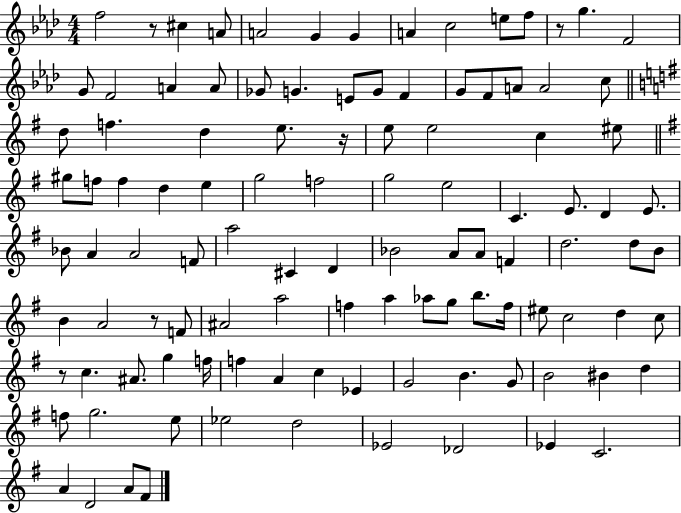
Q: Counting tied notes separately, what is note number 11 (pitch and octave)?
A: G5